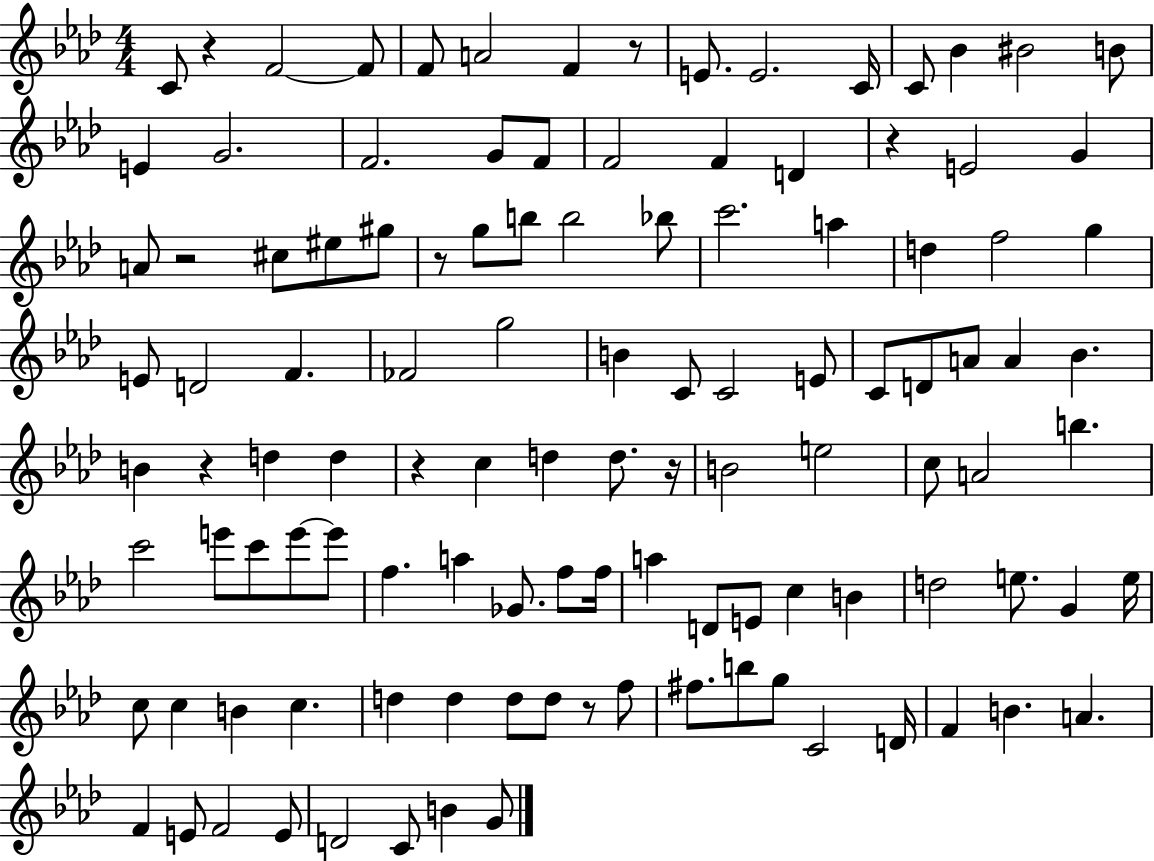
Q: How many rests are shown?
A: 9